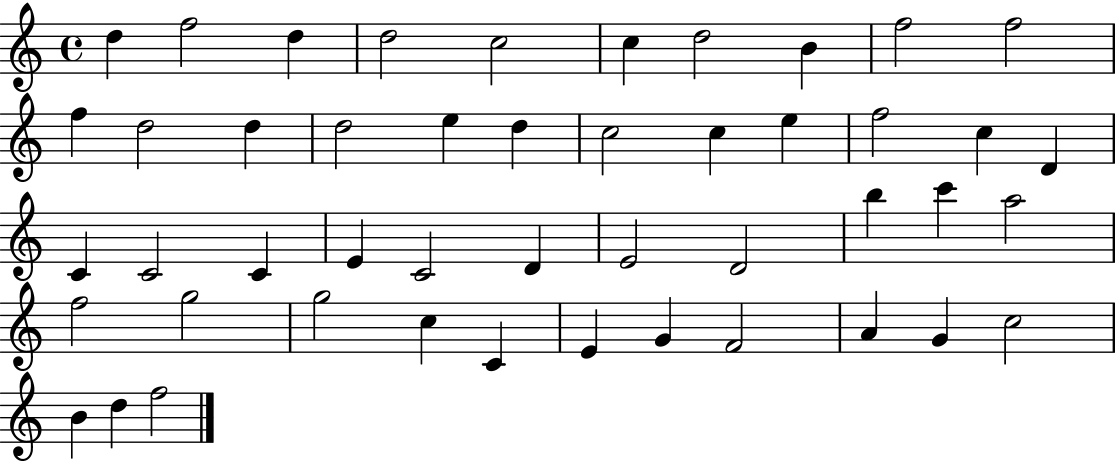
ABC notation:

X:1
T:
M:C
L:1/8
K:C
d2 f4 d2 | d4 c4 | c2 d4 B2 | f4 f4 |
f2 d4 d2 | d4 e2 d2 | c4 c2 e2 | f4 c2 D2 |
C2 C4 C2 | E2 C4 D2 | E4 D4 | b2 c'2 a4 |
f4 g4 | g4 c2 C2 | E2 G2 F4 | A2 G2 c4 |
B2 d2 f4 |]